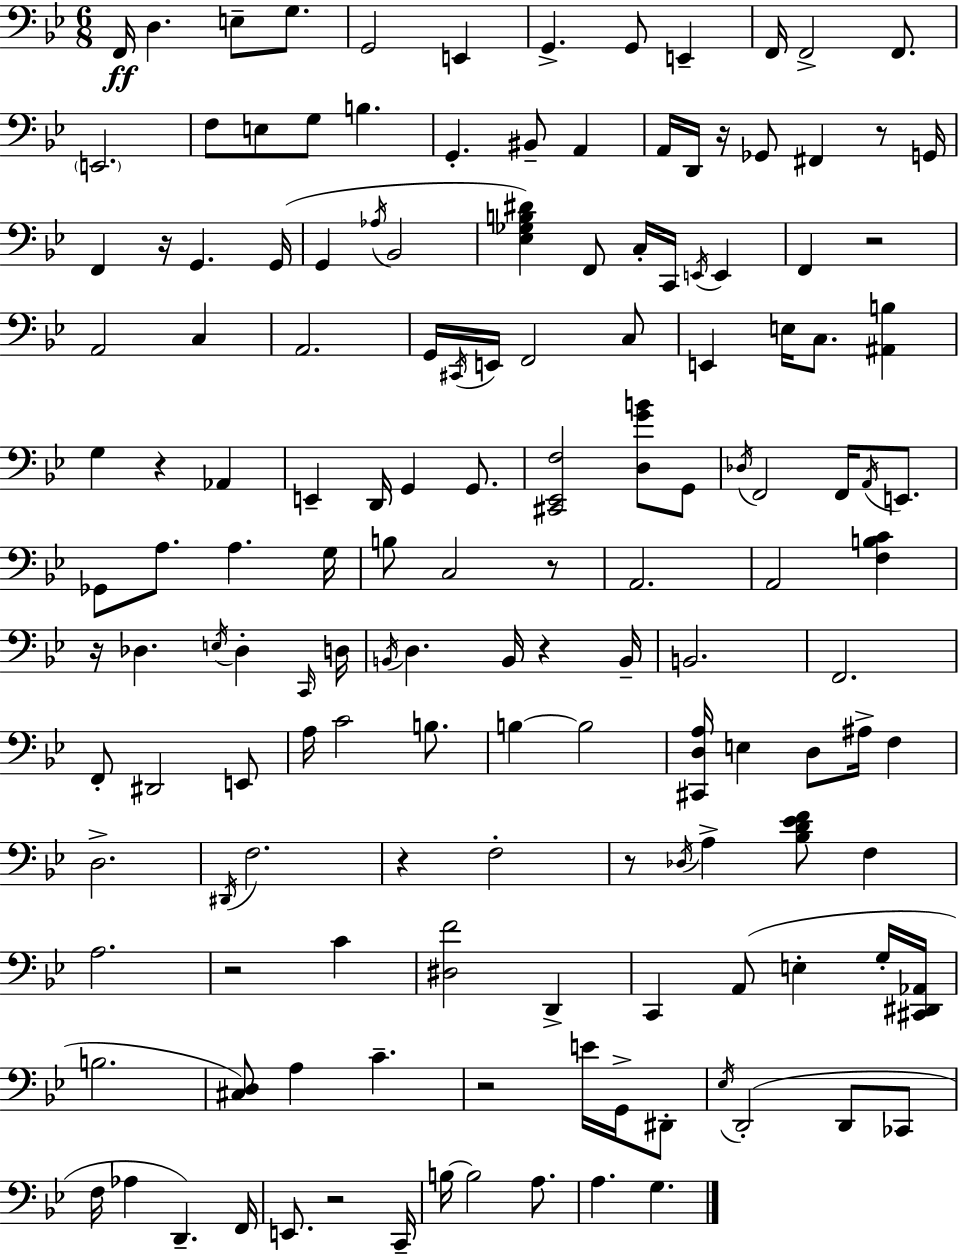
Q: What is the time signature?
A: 6/8